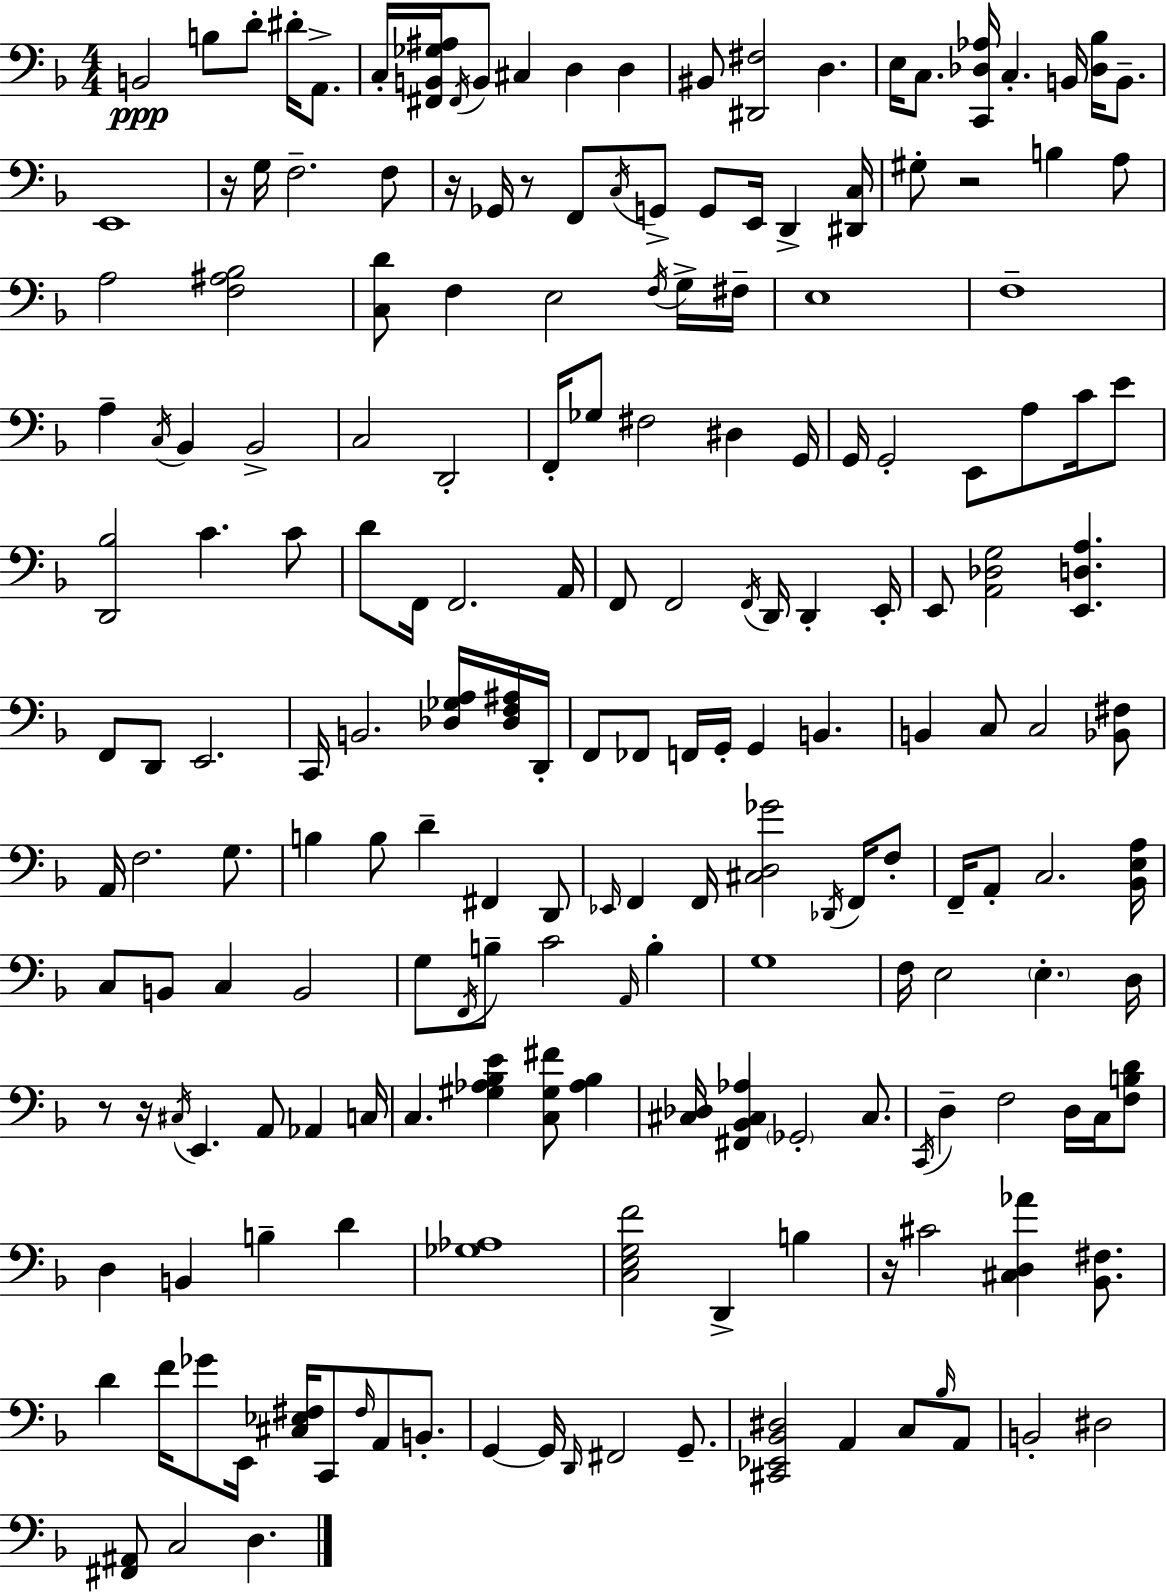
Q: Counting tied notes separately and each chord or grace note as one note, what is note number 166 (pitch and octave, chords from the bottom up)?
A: E2